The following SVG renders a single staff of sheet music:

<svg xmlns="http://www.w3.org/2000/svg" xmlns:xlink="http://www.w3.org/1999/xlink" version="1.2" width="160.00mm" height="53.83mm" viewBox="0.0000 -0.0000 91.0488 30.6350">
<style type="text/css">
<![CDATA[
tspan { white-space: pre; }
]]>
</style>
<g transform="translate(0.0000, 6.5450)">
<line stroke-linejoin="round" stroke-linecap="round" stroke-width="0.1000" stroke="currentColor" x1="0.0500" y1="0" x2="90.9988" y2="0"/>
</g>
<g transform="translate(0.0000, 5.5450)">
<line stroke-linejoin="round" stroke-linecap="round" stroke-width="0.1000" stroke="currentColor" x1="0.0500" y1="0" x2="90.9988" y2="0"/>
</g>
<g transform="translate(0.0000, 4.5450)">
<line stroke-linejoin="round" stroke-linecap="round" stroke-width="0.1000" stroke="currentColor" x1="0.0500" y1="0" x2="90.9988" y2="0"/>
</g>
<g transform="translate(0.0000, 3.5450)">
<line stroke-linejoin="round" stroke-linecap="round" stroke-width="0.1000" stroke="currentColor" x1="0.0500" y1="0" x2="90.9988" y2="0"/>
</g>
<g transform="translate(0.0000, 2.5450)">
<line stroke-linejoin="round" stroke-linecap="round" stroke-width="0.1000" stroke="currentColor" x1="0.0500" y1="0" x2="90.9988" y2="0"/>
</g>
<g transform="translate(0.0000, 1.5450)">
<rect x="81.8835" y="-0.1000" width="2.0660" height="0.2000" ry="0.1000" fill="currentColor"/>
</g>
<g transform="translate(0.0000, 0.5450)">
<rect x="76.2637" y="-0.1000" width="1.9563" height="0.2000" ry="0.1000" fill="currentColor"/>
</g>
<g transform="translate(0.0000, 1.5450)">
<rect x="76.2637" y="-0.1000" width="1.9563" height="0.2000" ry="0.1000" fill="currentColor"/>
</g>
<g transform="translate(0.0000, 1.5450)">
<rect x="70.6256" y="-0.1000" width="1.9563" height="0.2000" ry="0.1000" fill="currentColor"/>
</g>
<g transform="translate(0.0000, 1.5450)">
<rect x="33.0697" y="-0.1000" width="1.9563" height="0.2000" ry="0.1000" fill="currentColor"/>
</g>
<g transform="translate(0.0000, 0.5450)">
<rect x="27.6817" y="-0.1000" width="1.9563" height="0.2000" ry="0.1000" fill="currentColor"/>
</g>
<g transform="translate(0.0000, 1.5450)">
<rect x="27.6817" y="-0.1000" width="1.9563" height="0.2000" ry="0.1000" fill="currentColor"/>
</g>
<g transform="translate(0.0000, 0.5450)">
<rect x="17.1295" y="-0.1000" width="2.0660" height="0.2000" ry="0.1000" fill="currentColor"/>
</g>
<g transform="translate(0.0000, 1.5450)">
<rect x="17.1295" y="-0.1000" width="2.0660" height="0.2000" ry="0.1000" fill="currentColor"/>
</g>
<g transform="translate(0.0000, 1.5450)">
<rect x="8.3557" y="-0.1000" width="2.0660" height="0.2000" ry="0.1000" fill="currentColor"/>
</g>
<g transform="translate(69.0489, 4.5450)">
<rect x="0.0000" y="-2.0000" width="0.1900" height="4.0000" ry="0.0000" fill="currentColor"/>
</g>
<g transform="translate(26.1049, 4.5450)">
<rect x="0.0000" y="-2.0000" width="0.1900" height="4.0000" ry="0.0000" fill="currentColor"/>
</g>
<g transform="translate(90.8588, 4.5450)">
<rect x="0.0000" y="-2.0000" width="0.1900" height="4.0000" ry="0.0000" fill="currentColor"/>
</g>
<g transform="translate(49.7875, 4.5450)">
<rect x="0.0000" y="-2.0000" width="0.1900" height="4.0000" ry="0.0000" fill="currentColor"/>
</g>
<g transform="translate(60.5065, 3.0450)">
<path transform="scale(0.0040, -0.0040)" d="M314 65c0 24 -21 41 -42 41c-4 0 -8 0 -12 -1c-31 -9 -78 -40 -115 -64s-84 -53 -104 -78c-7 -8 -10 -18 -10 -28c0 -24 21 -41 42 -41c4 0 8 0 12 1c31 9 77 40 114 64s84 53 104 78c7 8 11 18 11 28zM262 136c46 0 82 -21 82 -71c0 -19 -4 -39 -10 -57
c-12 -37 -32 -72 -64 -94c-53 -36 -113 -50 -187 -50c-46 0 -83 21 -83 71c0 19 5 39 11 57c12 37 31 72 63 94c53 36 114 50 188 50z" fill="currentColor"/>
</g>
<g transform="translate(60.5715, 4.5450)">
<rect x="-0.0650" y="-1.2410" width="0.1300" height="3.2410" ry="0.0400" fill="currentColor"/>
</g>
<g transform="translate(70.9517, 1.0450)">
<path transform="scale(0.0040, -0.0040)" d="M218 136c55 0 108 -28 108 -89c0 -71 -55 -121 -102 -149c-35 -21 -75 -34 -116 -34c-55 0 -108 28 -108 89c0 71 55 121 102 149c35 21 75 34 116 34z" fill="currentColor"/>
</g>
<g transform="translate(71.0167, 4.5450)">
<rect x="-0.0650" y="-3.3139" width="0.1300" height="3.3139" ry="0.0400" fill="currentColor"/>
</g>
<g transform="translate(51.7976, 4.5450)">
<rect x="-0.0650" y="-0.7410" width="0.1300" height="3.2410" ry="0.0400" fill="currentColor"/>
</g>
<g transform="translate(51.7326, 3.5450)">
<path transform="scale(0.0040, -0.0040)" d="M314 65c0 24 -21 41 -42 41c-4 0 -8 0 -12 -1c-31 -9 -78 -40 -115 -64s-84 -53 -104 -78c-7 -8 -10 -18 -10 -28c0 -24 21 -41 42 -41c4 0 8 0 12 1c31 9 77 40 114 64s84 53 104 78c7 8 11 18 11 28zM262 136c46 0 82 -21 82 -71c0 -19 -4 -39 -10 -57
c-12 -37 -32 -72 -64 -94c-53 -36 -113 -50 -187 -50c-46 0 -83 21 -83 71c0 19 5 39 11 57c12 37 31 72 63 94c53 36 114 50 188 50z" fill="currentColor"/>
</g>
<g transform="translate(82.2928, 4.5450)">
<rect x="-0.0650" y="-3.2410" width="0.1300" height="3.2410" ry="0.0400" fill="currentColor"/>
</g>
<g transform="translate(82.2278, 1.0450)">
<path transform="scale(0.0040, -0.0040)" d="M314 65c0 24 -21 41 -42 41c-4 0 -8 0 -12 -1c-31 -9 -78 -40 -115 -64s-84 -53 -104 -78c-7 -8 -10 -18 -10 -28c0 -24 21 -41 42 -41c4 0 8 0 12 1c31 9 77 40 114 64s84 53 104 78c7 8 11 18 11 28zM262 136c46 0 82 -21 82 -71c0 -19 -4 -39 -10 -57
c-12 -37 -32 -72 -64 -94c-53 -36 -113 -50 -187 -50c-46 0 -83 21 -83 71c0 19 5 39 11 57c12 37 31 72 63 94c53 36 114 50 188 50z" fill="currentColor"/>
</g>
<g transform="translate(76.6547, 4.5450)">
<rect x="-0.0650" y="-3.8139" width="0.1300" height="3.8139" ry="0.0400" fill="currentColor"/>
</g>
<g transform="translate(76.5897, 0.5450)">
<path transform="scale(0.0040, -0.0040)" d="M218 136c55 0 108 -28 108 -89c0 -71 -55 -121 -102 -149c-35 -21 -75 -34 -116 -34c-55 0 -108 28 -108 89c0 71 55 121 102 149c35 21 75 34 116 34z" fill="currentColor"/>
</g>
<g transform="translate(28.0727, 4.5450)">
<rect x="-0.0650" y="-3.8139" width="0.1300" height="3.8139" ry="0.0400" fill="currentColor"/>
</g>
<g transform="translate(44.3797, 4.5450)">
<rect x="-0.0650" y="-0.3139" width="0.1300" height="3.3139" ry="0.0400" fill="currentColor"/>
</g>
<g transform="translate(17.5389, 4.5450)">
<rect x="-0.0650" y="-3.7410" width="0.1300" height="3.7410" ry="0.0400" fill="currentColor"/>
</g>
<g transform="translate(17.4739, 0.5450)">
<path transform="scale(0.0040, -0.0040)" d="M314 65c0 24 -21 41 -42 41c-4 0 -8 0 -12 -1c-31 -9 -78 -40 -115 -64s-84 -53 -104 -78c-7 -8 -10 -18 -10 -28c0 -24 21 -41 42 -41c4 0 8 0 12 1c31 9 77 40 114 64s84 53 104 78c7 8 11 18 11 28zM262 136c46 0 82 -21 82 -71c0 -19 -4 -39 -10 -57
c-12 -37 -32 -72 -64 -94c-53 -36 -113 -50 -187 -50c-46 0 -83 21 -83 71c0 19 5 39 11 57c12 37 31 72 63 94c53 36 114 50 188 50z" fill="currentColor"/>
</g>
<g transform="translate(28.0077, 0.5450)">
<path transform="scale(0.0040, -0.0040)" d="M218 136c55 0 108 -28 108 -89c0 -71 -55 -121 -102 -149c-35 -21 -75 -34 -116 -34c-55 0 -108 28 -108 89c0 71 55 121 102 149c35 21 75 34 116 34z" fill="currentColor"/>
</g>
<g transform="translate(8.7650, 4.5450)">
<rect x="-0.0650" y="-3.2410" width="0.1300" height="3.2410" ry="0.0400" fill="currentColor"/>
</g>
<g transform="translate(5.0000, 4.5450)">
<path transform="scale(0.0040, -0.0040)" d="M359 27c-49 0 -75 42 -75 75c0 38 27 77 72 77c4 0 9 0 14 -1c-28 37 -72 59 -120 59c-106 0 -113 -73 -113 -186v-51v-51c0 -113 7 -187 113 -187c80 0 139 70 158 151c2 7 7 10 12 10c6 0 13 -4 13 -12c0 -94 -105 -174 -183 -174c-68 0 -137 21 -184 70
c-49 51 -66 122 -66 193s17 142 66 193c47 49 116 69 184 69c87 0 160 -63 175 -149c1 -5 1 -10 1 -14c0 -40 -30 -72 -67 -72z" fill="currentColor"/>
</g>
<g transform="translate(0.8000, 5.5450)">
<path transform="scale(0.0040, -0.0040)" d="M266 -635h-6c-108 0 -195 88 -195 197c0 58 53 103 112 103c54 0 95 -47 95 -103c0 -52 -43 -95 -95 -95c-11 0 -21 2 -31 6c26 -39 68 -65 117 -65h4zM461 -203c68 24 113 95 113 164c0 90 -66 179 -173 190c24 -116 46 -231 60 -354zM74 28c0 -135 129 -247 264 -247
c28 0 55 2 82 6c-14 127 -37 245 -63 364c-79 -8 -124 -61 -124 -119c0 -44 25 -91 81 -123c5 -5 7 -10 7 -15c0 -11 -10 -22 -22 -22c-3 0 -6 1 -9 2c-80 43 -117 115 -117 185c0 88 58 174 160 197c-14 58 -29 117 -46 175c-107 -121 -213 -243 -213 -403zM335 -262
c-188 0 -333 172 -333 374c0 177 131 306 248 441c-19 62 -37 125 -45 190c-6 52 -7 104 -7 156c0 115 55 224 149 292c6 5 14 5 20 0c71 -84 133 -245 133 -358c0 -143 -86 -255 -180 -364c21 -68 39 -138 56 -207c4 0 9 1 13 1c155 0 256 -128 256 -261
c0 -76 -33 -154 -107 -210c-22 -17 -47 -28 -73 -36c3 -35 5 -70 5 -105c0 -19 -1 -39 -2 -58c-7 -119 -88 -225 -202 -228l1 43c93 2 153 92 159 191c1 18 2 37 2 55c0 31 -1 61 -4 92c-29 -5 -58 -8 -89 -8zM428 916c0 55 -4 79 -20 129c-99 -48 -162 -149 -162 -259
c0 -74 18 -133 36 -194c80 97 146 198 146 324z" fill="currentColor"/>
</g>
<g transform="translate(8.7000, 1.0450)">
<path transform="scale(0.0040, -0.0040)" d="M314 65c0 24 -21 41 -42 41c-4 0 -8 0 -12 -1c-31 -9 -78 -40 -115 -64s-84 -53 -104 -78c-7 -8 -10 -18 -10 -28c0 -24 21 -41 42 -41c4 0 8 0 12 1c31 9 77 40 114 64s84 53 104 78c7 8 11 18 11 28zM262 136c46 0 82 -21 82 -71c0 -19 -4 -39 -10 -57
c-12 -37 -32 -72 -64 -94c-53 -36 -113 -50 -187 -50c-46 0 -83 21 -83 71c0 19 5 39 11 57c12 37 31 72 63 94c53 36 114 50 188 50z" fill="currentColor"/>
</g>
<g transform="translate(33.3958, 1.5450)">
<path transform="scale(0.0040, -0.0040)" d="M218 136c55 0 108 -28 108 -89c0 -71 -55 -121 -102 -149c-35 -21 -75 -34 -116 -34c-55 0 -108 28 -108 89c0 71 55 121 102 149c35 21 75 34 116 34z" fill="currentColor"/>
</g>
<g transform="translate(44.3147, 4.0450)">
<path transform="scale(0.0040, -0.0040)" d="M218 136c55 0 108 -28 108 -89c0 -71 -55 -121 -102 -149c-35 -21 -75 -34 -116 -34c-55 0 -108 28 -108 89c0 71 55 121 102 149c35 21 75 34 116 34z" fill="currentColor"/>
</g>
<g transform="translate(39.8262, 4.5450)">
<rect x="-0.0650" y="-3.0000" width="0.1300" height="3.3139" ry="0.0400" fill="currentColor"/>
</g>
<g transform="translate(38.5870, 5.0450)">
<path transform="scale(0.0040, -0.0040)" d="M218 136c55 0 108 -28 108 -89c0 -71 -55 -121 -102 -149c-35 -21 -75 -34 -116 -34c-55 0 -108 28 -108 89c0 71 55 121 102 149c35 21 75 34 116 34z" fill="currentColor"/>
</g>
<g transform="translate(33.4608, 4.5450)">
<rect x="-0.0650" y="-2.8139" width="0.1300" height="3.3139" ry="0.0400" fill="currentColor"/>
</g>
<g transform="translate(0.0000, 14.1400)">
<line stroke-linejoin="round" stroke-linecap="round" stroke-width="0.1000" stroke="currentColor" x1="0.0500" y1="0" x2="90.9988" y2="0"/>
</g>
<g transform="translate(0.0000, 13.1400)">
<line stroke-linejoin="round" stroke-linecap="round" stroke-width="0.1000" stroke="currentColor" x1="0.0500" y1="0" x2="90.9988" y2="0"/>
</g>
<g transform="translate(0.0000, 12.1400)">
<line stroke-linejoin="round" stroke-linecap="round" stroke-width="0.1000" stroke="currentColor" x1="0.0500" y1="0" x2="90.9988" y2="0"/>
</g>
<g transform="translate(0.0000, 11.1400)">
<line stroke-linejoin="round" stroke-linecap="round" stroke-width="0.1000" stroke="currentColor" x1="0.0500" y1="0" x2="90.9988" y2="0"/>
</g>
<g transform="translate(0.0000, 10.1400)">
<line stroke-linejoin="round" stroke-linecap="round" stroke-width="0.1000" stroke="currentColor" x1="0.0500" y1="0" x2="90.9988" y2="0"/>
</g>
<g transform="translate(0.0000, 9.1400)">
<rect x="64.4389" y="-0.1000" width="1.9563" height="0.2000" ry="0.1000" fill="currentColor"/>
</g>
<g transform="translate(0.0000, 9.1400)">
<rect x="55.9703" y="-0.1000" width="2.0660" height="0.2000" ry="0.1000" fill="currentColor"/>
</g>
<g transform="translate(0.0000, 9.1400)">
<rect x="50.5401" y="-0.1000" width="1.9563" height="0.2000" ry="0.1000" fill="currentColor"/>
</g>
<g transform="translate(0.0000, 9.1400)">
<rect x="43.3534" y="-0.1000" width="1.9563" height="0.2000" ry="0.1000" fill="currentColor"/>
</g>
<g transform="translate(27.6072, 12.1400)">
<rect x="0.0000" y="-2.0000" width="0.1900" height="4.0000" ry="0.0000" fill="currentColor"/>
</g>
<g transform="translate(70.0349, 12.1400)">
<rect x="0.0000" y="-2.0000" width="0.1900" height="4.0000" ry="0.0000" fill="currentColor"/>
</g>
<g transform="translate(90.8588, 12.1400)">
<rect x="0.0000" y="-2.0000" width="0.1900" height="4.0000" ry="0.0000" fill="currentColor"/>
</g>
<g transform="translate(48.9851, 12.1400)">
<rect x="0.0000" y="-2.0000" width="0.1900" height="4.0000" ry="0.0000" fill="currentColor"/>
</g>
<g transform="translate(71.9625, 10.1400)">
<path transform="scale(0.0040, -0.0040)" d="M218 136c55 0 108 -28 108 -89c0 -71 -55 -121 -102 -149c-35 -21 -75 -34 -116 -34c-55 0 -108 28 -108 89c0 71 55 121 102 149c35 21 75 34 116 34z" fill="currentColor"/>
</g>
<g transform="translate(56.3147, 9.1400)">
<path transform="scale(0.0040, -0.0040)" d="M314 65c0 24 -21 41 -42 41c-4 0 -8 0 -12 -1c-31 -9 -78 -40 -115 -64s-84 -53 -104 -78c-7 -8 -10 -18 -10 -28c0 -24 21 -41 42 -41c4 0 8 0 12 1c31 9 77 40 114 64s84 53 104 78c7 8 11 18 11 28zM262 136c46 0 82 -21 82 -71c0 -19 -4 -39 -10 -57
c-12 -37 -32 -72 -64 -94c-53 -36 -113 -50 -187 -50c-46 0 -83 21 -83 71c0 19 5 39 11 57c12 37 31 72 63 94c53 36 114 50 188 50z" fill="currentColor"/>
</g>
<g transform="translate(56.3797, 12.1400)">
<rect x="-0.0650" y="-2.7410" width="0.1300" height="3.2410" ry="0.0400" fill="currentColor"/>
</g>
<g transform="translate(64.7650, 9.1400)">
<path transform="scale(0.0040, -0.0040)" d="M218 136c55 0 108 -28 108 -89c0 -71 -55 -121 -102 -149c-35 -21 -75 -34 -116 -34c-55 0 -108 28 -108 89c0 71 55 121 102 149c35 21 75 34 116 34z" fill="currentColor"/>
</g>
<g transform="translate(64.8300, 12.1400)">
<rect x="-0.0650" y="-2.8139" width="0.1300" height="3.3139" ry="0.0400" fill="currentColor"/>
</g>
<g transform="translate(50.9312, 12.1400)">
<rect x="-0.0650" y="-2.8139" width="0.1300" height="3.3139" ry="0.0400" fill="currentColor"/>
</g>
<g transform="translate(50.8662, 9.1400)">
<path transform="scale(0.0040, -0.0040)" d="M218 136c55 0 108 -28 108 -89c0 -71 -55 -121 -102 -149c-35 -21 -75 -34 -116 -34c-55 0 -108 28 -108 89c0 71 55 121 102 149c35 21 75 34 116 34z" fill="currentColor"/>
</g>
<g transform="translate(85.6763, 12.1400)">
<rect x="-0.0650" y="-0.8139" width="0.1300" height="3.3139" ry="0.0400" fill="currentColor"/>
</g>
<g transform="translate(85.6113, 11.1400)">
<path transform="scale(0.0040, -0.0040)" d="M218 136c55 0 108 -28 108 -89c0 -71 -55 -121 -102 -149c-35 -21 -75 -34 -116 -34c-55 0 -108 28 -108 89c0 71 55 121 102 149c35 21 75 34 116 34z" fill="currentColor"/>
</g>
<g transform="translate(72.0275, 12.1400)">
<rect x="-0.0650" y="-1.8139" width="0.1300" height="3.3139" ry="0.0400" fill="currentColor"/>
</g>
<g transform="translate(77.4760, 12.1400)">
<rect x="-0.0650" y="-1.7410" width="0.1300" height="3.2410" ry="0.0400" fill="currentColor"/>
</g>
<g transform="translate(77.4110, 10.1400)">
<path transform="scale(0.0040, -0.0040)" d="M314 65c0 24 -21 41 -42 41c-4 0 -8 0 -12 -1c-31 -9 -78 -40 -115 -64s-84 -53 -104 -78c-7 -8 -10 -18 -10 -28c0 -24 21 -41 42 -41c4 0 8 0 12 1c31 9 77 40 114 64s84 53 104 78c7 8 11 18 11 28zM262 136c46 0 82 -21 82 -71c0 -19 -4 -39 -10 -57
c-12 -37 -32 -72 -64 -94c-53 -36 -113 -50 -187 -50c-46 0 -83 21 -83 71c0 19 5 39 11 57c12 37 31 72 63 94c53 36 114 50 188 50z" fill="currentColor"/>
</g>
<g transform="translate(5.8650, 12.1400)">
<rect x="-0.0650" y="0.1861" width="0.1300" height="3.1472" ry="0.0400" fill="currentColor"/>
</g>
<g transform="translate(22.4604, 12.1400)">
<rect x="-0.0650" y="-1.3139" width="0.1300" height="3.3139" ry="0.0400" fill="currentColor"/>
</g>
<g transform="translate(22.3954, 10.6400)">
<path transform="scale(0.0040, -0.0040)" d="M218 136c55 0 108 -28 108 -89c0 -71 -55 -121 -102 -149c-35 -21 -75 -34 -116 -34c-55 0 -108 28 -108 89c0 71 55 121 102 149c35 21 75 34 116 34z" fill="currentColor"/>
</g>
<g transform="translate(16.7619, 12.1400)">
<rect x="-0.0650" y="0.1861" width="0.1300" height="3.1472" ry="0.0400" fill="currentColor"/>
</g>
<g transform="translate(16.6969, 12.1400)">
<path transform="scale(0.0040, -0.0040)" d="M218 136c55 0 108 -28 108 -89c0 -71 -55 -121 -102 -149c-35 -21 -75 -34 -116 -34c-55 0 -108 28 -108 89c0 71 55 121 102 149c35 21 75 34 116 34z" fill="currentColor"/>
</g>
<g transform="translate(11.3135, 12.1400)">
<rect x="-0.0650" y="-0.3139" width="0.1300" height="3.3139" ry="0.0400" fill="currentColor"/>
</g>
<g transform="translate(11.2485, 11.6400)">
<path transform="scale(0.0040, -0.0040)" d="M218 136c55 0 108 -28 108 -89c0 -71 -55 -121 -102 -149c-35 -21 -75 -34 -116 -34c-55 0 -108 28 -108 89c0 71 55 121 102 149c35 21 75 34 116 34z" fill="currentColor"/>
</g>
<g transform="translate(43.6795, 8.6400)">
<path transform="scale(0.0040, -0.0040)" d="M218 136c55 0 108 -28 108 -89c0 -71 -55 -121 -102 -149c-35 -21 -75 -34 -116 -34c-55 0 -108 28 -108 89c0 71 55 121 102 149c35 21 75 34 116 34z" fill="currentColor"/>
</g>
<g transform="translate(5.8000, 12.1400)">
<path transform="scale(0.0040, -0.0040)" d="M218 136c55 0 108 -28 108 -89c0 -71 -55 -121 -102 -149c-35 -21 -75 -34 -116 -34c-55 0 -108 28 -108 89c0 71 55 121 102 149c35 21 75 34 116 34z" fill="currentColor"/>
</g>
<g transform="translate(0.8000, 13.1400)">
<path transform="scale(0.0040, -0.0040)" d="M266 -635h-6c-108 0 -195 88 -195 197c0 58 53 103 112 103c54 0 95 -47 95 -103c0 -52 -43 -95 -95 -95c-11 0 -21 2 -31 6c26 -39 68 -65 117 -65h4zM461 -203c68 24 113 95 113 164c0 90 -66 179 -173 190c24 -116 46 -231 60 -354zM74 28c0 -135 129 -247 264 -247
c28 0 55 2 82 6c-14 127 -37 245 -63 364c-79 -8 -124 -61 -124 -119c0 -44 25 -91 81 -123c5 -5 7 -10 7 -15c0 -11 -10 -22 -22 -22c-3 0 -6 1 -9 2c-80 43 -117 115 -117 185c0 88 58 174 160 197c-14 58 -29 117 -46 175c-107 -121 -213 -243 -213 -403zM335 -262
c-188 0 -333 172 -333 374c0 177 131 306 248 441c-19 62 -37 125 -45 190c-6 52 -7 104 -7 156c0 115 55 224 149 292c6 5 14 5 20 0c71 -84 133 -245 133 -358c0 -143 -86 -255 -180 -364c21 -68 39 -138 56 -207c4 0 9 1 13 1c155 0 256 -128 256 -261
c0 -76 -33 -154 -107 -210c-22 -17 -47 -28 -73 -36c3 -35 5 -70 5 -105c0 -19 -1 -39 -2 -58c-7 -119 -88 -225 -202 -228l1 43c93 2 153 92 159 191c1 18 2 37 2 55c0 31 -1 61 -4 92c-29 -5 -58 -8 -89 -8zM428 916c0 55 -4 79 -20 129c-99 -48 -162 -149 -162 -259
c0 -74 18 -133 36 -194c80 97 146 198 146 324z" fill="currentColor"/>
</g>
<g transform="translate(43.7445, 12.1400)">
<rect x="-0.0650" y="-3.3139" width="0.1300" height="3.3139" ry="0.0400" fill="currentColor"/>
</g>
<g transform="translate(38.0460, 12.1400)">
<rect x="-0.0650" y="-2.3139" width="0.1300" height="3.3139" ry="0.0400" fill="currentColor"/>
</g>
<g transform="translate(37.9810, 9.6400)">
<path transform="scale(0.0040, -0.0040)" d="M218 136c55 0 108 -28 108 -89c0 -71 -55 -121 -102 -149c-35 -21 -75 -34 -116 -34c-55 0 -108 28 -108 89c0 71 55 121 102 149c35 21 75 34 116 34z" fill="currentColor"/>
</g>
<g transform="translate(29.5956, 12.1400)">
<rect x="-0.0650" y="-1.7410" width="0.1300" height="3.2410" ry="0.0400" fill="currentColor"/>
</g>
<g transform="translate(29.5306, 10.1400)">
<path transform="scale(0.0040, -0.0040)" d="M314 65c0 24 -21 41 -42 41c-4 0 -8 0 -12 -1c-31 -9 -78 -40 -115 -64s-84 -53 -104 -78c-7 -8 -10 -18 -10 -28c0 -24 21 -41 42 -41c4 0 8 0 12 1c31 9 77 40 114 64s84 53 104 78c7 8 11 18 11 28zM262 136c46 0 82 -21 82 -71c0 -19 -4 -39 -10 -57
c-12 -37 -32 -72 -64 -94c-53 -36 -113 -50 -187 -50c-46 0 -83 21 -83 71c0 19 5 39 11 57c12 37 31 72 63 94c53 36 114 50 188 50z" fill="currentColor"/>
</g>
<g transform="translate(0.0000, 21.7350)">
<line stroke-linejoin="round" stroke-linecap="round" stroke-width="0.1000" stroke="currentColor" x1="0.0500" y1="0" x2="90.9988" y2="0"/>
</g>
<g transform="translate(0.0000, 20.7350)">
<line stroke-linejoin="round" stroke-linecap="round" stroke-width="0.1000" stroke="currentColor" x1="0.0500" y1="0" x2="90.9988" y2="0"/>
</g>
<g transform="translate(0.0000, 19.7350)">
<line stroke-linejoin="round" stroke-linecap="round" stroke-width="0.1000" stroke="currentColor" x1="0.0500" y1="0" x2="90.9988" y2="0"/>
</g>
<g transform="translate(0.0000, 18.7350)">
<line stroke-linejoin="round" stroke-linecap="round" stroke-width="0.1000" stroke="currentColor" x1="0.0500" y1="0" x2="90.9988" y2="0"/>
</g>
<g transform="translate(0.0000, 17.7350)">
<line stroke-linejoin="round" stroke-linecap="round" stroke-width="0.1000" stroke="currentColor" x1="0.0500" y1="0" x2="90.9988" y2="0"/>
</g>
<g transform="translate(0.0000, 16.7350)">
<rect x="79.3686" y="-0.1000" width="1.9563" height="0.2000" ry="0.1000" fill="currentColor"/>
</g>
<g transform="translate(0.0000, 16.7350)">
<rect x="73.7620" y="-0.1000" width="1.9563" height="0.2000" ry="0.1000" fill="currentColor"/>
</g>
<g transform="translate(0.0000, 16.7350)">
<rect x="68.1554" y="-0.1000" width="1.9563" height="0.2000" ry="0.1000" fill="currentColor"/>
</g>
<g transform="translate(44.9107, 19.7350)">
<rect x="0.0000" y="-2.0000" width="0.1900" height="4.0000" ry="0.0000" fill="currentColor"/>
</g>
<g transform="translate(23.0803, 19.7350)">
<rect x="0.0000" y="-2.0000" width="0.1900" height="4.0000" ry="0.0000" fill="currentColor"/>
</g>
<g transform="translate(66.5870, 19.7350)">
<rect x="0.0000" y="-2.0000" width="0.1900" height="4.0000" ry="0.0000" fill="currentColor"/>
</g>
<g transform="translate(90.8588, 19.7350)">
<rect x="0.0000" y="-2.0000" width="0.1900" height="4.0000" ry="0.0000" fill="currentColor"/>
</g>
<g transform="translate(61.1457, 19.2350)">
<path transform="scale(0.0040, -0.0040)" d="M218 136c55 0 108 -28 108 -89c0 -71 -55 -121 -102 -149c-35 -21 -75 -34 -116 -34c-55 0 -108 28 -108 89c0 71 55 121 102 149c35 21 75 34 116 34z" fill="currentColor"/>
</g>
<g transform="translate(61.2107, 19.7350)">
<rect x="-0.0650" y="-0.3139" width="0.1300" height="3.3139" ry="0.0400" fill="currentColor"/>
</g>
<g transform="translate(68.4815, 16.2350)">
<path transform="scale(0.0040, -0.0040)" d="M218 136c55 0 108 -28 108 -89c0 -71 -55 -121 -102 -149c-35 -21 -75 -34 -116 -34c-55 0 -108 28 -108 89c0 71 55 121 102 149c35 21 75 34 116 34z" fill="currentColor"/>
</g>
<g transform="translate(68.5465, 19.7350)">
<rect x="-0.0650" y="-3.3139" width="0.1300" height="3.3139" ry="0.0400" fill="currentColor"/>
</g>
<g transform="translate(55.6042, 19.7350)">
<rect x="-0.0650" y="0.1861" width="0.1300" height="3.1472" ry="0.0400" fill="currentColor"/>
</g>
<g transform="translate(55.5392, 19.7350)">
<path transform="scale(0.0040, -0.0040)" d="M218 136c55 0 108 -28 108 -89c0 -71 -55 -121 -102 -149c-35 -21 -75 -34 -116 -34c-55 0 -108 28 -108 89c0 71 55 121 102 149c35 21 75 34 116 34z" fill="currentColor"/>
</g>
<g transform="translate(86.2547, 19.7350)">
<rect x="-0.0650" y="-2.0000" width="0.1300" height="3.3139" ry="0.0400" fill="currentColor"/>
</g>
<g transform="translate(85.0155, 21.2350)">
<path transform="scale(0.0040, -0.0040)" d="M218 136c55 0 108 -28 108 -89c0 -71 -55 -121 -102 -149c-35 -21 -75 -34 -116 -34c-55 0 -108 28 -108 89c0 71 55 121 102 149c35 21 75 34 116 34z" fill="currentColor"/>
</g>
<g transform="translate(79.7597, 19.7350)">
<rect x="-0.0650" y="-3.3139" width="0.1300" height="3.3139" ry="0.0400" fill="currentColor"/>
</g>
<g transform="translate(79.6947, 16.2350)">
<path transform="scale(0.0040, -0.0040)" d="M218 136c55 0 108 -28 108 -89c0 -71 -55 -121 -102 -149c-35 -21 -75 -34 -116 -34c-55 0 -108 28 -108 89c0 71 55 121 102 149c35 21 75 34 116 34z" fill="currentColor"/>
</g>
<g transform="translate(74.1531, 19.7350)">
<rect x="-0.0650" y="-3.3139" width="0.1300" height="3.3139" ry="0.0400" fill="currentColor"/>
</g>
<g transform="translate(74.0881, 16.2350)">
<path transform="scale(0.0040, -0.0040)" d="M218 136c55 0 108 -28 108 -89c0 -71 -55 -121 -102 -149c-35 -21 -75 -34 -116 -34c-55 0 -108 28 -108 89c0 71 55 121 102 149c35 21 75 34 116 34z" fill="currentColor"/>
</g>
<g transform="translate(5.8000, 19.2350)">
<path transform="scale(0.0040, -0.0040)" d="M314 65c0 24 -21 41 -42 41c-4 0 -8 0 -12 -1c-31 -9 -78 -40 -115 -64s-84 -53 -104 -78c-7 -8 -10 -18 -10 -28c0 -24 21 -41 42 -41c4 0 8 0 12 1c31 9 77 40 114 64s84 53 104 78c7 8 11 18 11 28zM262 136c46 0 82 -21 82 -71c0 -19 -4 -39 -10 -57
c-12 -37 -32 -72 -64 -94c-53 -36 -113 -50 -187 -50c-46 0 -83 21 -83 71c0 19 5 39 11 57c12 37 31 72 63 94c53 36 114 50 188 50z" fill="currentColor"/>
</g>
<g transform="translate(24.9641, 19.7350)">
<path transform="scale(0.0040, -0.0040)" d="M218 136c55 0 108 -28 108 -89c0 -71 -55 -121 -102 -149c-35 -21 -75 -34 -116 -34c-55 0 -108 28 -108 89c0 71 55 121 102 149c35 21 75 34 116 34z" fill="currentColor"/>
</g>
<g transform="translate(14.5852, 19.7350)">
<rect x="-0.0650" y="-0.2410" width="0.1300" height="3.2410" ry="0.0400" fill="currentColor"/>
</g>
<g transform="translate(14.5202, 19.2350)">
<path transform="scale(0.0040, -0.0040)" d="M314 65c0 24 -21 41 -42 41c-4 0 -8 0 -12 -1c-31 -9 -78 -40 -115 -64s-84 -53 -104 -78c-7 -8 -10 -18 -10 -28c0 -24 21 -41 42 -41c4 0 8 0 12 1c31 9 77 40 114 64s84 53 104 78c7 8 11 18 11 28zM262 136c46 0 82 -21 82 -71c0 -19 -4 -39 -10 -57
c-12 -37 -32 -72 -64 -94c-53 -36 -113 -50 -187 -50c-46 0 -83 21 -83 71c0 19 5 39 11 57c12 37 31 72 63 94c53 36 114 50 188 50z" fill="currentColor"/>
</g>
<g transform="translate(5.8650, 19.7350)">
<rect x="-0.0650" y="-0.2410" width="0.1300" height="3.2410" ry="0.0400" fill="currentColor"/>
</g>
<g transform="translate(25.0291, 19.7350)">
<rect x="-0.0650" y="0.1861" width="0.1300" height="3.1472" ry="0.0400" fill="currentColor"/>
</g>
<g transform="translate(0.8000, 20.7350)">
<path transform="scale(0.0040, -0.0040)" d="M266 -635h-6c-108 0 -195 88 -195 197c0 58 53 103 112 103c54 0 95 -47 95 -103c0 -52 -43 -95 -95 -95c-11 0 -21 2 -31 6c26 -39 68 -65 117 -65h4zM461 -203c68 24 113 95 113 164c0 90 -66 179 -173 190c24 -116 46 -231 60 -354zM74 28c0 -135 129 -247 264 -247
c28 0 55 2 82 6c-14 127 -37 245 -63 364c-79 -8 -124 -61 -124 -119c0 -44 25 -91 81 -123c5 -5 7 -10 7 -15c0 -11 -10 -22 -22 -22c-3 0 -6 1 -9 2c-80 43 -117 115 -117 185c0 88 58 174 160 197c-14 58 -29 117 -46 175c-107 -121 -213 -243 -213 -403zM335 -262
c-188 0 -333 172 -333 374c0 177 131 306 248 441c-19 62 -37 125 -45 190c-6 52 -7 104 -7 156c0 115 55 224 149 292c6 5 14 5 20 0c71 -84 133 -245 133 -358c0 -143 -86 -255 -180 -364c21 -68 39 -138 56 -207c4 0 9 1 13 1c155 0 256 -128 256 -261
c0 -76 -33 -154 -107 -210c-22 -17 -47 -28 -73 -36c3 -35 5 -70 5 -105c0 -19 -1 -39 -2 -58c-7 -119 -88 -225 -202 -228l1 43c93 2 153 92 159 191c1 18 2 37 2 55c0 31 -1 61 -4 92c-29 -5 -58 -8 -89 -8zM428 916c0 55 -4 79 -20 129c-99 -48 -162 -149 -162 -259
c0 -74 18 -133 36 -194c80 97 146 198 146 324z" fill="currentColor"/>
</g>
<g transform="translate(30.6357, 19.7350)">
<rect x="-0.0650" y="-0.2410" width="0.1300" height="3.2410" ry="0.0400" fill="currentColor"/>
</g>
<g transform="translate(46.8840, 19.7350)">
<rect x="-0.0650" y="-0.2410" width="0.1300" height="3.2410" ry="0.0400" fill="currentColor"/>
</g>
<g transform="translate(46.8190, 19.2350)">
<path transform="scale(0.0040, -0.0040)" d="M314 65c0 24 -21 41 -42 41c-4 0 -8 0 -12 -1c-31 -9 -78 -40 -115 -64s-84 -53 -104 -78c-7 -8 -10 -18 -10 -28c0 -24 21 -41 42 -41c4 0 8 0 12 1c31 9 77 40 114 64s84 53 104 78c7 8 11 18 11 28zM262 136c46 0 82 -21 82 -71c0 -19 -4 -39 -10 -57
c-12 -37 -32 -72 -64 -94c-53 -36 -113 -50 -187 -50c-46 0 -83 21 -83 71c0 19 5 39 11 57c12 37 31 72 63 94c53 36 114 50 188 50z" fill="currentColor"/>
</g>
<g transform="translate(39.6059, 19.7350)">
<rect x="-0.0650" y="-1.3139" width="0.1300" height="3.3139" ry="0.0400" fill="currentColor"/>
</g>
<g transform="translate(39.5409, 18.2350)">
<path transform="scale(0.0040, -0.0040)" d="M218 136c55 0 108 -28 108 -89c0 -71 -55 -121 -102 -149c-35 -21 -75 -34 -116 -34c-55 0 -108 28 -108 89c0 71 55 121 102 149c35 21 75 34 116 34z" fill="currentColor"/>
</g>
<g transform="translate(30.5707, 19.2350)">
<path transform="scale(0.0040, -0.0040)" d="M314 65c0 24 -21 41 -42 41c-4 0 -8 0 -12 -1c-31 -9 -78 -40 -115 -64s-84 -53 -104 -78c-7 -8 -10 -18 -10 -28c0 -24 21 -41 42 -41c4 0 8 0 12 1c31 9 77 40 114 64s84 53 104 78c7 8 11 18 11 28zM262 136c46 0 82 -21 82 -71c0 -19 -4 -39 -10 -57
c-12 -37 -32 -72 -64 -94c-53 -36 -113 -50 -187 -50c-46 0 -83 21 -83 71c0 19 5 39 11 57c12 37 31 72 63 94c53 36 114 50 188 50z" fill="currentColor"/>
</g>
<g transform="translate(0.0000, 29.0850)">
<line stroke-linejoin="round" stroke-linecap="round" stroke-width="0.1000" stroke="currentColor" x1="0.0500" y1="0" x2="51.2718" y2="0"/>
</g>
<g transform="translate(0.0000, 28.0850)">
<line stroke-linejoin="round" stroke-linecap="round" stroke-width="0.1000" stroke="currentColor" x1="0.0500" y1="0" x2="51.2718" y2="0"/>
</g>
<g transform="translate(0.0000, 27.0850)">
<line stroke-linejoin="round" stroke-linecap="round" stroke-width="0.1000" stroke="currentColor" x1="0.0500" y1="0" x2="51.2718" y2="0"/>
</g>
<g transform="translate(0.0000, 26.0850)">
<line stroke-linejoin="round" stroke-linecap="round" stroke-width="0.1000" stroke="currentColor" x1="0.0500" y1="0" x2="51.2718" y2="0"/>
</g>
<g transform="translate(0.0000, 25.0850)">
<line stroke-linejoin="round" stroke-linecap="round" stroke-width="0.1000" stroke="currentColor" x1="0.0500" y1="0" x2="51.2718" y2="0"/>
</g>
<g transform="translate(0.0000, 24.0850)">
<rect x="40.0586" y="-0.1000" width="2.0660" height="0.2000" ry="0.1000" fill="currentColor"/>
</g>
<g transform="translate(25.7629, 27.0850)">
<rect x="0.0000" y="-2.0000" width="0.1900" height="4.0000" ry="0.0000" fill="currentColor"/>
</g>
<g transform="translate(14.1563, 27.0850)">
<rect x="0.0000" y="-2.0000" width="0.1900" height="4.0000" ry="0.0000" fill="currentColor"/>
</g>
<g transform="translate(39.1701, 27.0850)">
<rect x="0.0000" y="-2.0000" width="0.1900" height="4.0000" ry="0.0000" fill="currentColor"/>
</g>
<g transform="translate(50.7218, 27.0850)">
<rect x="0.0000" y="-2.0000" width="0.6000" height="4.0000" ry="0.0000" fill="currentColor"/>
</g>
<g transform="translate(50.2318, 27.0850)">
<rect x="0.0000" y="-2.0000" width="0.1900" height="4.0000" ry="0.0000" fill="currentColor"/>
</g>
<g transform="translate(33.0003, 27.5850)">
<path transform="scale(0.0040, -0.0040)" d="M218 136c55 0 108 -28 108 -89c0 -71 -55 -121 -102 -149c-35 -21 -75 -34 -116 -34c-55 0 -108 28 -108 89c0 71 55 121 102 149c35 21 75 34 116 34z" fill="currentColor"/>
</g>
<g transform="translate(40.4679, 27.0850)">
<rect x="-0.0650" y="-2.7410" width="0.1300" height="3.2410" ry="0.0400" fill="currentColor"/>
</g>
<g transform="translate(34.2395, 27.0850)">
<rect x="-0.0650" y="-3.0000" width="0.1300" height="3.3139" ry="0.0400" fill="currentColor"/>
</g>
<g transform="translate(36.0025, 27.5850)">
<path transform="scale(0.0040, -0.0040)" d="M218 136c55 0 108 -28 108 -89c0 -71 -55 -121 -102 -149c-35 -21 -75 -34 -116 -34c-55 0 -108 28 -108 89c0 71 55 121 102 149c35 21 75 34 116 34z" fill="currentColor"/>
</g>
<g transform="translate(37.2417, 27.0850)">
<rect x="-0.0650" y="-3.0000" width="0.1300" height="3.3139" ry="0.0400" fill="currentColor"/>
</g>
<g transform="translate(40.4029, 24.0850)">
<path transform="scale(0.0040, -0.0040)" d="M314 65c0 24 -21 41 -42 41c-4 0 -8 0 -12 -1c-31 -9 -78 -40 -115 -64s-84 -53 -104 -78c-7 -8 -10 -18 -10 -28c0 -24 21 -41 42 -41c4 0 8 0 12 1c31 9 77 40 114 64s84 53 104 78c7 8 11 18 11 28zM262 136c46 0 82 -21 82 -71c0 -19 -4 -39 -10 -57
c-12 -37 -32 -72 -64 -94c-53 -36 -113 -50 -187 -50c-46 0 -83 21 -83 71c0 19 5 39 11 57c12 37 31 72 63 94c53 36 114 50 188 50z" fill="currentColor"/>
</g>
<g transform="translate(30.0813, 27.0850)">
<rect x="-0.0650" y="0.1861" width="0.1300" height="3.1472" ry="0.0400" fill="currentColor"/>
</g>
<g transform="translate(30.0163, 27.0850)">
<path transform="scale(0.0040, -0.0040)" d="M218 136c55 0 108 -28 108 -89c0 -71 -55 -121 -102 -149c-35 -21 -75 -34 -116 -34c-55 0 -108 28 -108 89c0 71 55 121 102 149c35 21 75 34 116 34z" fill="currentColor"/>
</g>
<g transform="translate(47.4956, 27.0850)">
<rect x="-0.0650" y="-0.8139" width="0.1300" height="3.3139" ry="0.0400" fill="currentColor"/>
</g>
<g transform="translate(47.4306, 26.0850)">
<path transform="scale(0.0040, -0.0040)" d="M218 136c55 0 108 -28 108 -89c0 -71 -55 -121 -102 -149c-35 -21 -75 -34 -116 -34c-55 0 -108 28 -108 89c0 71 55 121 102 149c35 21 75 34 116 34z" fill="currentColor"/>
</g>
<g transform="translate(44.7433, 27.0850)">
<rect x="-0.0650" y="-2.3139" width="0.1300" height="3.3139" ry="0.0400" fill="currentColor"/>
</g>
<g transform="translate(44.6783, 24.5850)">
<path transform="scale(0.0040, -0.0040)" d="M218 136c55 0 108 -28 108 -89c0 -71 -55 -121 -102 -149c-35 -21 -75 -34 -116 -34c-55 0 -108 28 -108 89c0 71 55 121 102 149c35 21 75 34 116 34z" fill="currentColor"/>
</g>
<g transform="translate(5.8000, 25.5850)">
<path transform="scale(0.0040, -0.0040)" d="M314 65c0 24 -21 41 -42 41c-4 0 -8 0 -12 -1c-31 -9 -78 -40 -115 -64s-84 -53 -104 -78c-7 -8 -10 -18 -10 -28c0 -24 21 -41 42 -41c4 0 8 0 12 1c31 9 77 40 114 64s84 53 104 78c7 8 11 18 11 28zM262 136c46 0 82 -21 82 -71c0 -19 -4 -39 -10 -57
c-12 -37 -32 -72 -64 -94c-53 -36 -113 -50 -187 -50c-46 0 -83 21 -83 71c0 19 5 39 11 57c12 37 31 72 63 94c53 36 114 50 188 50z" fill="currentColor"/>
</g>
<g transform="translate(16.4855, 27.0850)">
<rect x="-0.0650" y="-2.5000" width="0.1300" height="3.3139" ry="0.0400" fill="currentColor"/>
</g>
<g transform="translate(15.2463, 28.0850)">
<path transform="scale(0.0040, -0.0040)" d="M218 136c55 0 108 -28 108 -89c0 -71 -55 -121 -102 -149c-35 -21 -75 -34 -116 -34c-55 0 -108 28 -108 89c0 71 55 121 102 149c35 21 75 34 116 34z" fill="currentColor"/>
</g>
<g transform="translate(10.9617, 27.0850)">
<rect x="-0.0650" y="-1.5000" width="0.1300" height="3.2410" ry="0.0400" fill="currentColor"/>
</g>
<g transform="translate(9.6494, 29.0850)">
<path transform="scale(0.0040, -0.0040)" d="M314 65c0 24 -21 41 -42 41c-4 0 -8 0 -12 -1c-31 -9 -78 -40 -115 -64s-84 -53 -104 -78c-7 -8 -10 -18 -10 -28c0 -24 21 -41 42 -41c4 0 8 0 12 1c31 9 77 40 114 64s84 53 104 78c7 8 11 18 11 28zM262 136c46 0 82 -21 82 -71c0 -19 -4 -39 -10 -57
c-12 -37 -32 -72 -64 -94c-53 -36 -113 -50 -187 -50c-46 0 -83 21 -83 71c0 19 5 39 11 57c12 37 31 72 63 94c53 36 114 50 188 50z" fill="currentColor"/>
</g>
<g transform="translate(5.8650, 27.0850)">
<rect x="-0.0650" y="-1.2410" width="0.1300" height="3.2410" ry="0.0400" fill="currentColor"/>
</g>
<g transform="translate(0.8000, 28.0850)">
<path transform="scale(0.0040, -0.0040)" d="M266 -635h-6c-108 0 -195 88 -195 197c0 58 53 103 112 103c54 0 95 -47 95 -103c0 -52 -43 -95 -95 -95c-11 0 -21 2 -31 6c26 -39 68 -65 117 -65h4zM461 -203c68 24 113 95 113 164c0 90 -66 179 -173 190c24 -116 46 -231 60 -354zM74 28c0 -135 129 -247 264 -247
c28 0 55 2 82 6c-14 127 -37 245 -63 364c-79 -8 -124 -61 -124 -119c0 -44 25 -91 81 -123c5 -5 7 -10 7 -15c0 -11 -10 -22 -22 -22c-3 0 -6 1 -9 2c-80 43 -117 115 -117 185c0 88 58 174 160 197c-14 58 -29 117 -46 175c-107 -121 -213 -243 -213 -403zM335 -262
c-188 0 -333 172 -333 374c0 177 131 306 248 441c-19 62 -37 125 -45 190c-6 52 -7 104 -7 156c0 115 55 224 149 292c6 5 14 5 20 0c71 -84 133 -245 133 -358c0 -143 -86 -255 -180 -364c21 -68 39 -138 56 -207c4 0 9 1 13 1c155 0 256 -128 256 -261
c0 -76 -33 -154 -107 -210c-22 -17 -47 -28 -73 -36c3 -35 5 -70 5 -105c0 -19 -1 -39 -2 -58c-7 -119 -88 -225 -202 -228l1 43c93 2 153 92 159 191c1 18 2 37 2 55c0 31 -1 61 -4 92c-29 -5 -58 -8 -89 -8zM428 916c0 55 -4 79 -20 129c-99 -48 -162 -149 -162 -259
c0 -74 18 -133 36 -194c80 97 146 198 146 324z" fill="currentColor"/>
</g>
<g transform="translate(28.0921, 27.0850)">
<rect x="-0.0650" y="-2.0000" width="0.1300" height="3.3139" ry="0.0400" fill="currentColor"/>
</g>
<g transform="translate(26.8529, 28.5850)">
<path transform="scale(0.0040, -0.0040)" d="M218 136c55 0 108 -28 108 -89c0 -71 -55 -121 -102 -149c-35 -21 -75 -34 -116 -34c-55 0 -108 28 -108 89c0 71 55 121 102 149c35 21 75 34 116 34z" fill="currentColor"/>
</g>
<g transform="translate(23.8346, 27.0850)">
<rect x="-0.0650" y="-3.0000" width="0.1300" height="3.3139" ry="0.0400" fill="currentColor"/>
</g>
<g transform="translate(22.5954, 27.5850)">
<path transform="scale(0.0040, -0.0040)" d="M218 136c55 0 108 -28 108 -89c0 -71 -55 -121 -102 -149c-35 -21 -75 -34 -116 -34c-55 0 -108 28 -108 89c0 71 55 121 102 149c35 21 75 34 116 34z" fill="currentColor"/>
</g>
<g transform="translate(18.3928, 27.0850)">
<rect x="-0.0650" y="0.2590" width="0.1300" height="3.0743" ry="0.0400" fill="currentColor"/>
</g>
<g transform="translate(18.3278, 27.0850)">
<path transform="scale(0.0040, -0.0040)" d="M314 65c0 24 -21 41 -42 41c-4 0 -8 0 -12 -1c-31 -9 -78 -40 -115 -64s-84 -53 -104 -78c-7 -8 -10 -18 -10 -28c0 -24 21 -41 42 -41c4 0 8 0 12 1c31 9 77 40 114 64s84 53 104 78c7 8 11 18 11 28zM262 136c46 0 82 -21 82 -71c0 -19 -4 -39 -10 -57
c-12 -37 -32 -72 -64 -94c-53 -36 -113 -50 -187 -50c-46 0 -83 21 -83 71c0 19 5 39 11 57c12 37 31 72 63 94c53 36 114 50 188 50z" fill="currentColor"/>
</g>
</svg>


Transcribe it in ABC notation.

X:1
T:
M:C
L:1/8
K:C
b4 c'4 | c'2 a2 A2 c2 | d4 e4 | b2 c'2 b4 |
B2 c2 B2 e2 | f4 g2 b2 | a2 a4 a2 | f2 f4 d2 |
c4 c4 | B2 c4 e2 | c4 B2 c2 | b2 b2 b2 F2 |
e4 E4 | G2 B4 A2 | F2 B2 A2 A2 | a4 g2 d2 |]